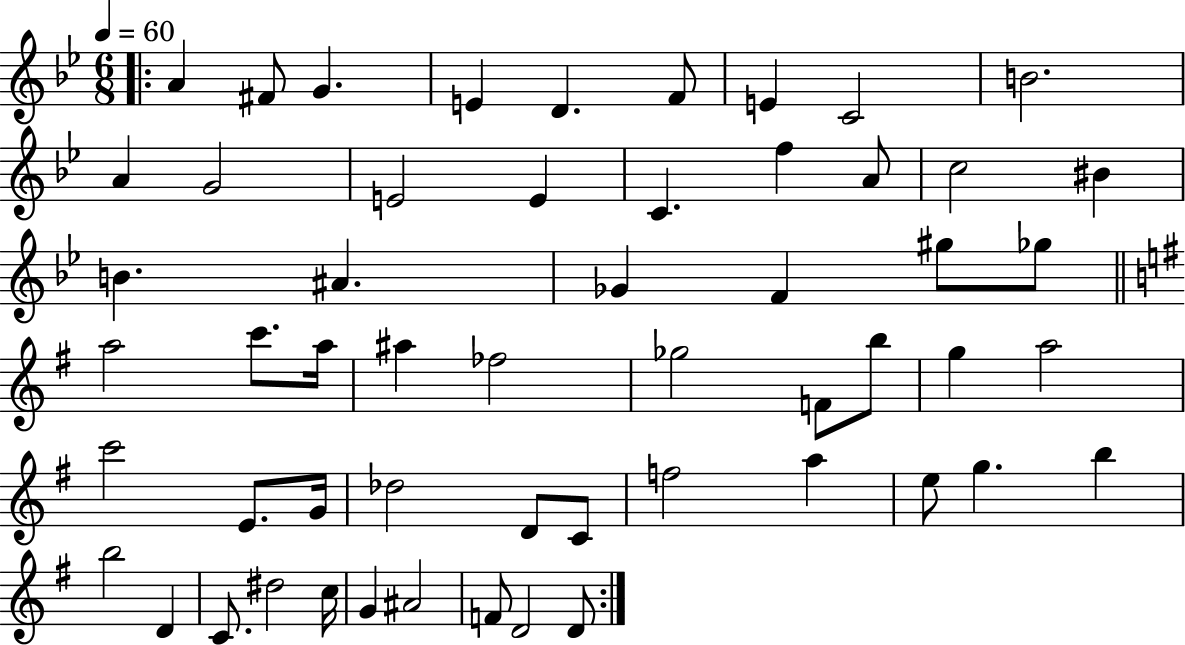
{
  \clef treble
  \numericTimeSignature
  \time 6/8
  \key bes \major
  \tempo 4 = 60
  \repeat volta 2 { \bar ".|:" a'4 fis'8 g'4. | e'4 d'4. f'8 | e'4 c'2 | b'2. | \break a'4 g'2 | e'2 e'4 | c'4. f''4 a'8 | c''2 bis'4 | \break b'4. ais'4. | ges'4 f'4 gis''8 ges''8 | \bar "||" \break \key g \major a''2 c'''8. a''16 | ais''4 fes''2 | ges''2 f'8 b''8 | g''4 a''2 | \break c'''2 e'8. g'16 | des''2 d'8 c'8 | f''2 a''4 | e''8 g''4. b''4 | \break b''2 d'4 | c'8. dis''2 c''16 | g'4 ais'2 | f'8 d'2 d'8 | \break }
}